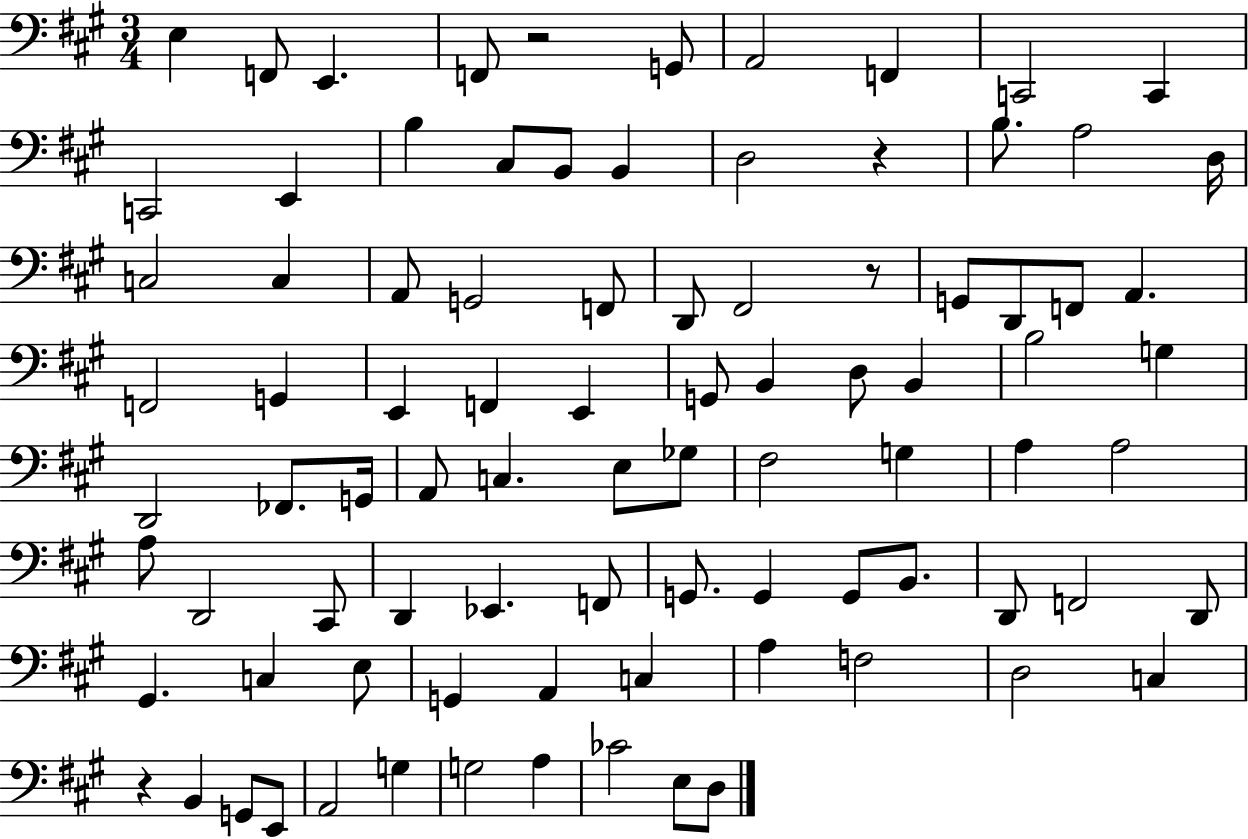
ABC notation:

X:1
T:
M:3/4
L:1/8
K:A clef=bass
E,2 =F,, E,,3 | =F,, z4 =G,, | A,,4 =F,,2 | =C,,4 =C,,2 |
=C,,4 E,,2 | B,2 C, B,, B,,2 | D,4 z2 | B,3/2 A,4 D,/2 |
=C,4 =C,2 | A,, =G,,4 =F,, | D,, F,,4 z | =G,, D,, =F,, A,,3 |
=F,,4 =G,,2 | E,,2 =F,,2 E,,2 | =G,, B,,2 D, B,,2 | B,4 =G,2 |
D,,4 _F,,3/2 =G,,/2 | A,, =C,3 E, _G, | F,4 =G,2 | A,2 A,4 |
A, D,,4 C,, | D,,2 _E,,3 =F,, | =G,,3/2 =G,,2 =G,, B,,3/2 | D,, =F,,4 D,, |
G,,3 =C,2 E, | =G,,2 A,,2 =C,2 | A,2 =F,4 | D,4 =C,2 |
z2 B,,2 =G,, E,, | A,,4 =G,2 | =G,4 A,2 | _C4 E, D, |]